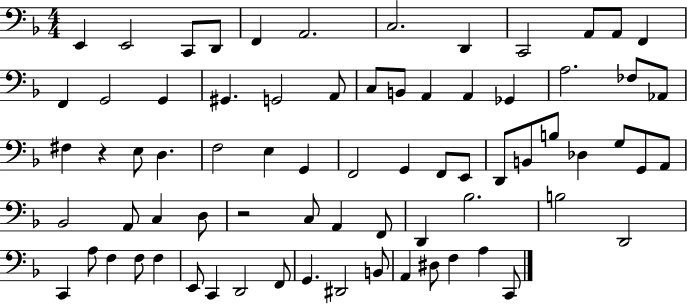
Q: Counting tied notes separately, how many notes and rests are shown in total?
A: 73